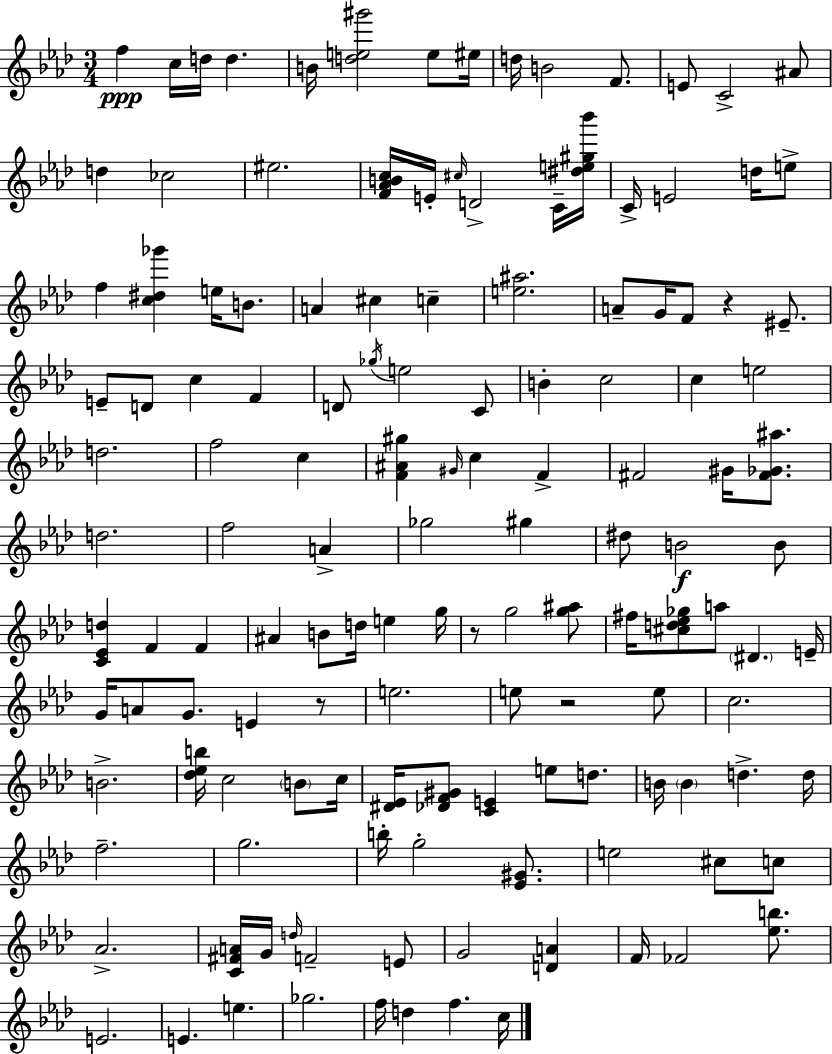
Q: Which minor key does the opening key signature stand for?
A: F minor